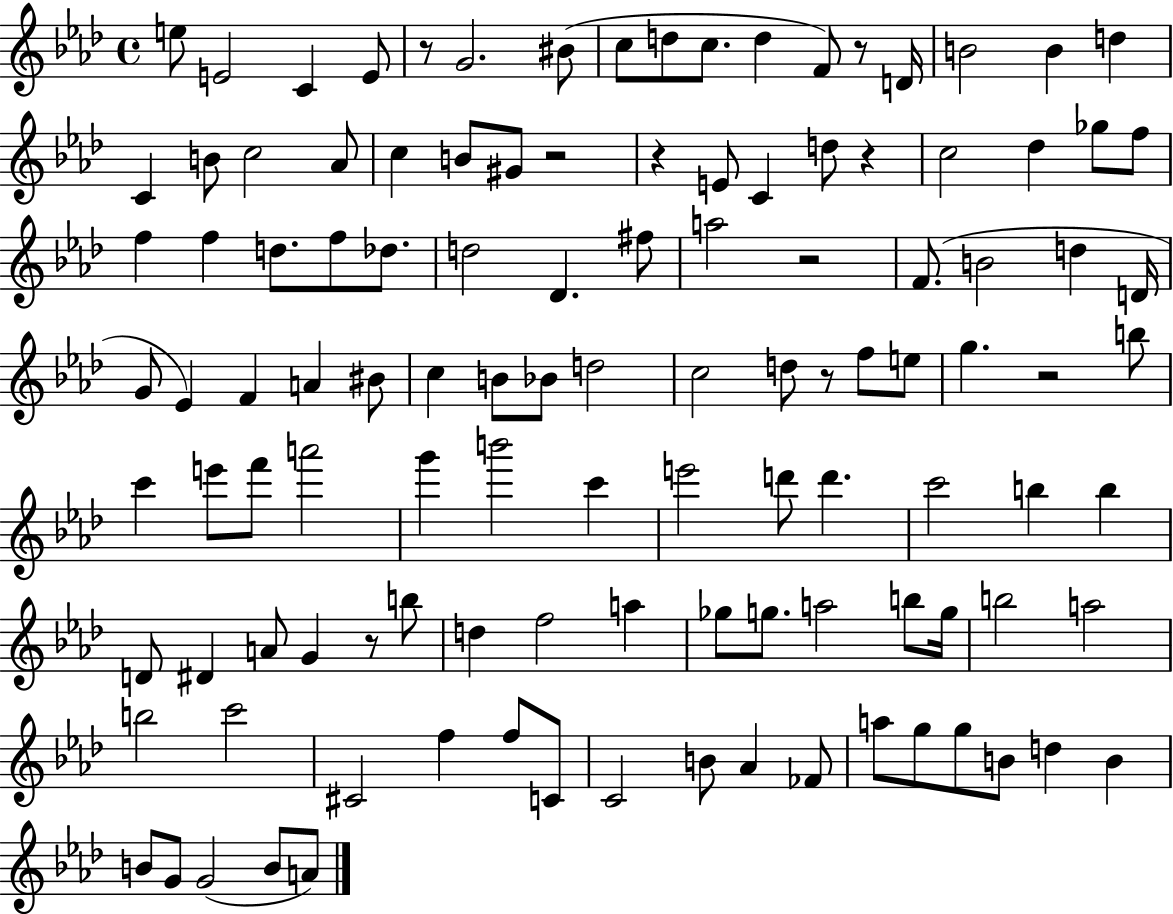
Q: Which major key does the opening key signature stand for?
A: Ab major